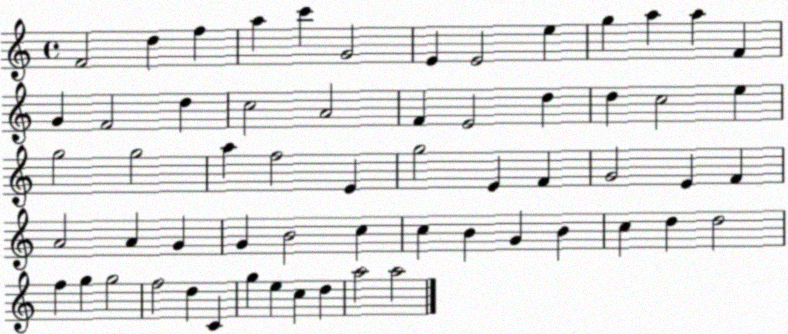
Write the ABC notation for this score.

X:1
T:
M:C
L:1/8
K:C
F4 d2 f2 | a2 c'2 G4 | E2 E4 e2 | g2 a2 a2 F2 |
G2 F4 d2 | c4 A4 | F2 E4 d2 | d2 c4 e2 |
g4 g4 | a2 f4 E2 | g4 E2 F2 | G4 E2 F2 |
A4 A2 G2 | G2 B4 c2 | c2 B2 G2 B2 | c2 d2 d4 |
f2 g2 g4 | f4 d2 C2 | g2 e2 c2 d2 | a4 a4 |]